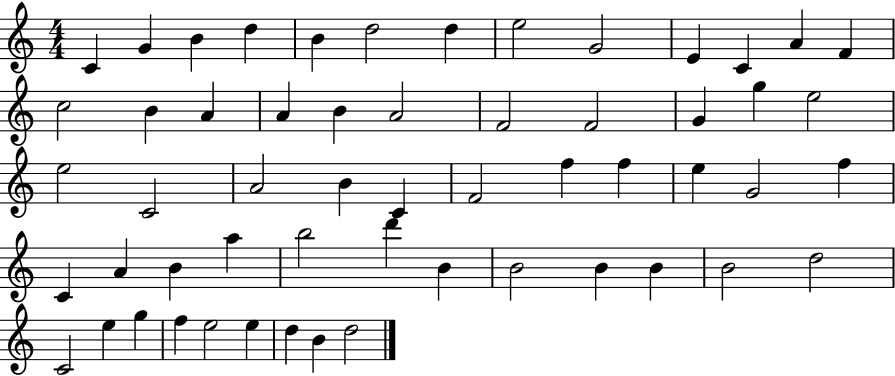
{
  \clef treble
  \numericTimeSignature
  \time 4/4
  \key c \major
  c'4 g'4 b'4 d''4 | b'4 d''2 d''4 | e''2 g'2 | e'4 c'4 a'4 f'4 | \break c''2 b'4 a'4 | a'4 b'4 a'2 | f'2 f'2 | g'4 g''4 e''2 | \break e''2 c'2 | a'2 b'4 c'4 | f'2 f''4 f''4 | e''4 g'2 f''4 | \break c'4 a'4 b'4 a''4 | b''2 d'''4 b'4 | b'2 b'4 b'4 | b'2 d''2 | \break c'2 e''4 g''4 | f''4 e''2 e''4 | d''4 b'4 d''2 | \bar "|."
}